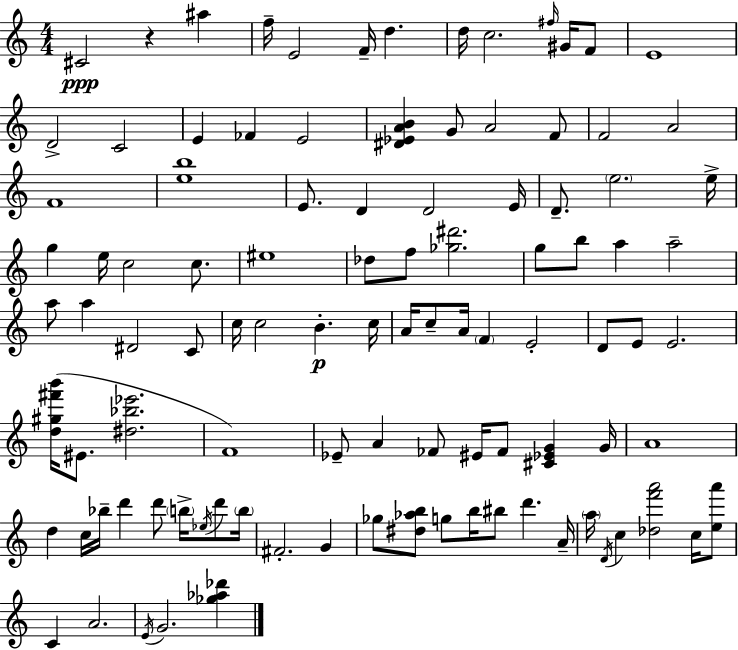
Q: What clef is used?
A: treble